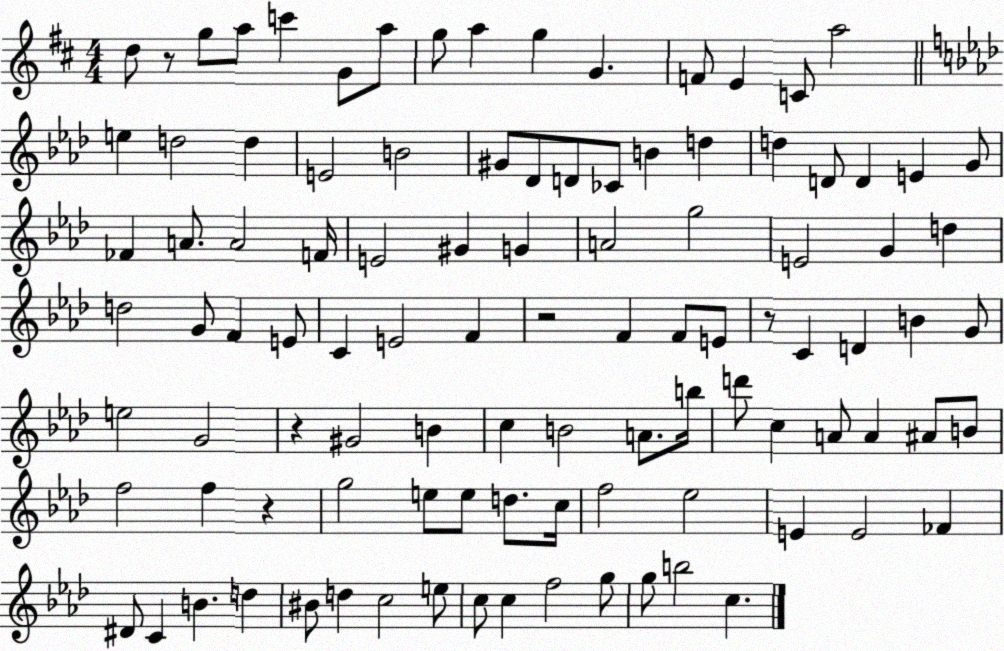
X:1
T:
M:4/4
L:1/8
K:D
d z g a =c'2 G a | g a2 g2 G3 | =F E2 =C a4 ||
K:Ab
=e2 =d4 =d2 | =E4 =B4 | ^G D =D _C =B2 =d2 | =d2 =D =D2 =E2 G |
_F2 =A3/2 =A4 =F/2 | =E4 ^G2 =G2 | =A4 g4 | =E4 G2 =d2 |
=d4 G F2 =E | C2 =E4 F2 | z4 F2 F =E | z C2 =D2 =B2 G |
=e4 G4 | z2 ^G4 =B2 | c2 =B4 =A3/2 =b/2 | =d' c2 =A =A2 ^A =B |
f4 f2 z2 | g4 =e =e =d3/2 c/2 | f4 e4 | =E2 =E4 _F2 |
^D C2 =B3 =d2 | ^B =d2 c4 =e | c c2 f4 g | g =b4 c3 |]